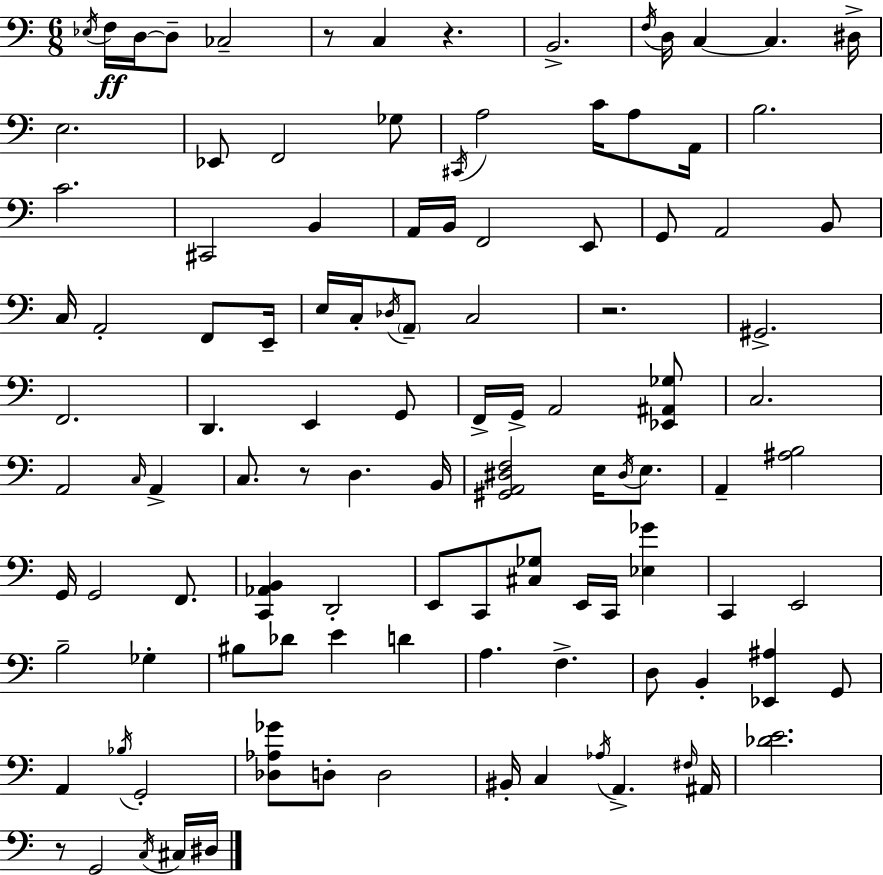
{Eb3/s} F3/s D3/s D3/e Cb3/h R/e C3/q R/q. B2/h. {F3/s} D3/s C3/q C3/q. D#3/s E3/h. Eb2/e F2/h Gb3/e {C#2/s} A3/h C4/s A3/e A2/s B3/h. C4/h. C#2/h B2/q A2/s B2/s F2/h E2/e G2/e A2/h B2/e C3/s A2/h F2/e E2/s E3/s C3/s {Db3/s} A2/e C3/h R/h. G#2/h. F2/h. D2/q. E2/q G2/e F2/s G2/s A2/h [Eb2,A#2,Gb3]/e C3/h. A2/h {C3/s} A2/q C3/e. R/e D3/q. B2/s [G#2,A2,D#3,F3]/h E3/s {D#3/s} E3/e. A2/q [A#3,B3]/h G2/s G2/h F2/e. [C2,Ab2,B2]/q D2/h E2/e C2/e [C#3,Gb3]/e E2/s C2/s [Eb3,Gb4]/q C2/q E2/h B3/h Gb3/q B#3/e Db4/e E4/q D4/q A3/q. F3/q. D3/e B2/q [Eb2,A#3]/q G2/e A2/q {Bb3/s} G2/h [Db3,Ab3,Gb4]/e D3/e D3/h B#2/s C3/q {Ab3/s} A2/q. {F#3/s} A#2/s [Db4,E4]/h. R/e G2/h {C3/s} C#3/s D#3/s